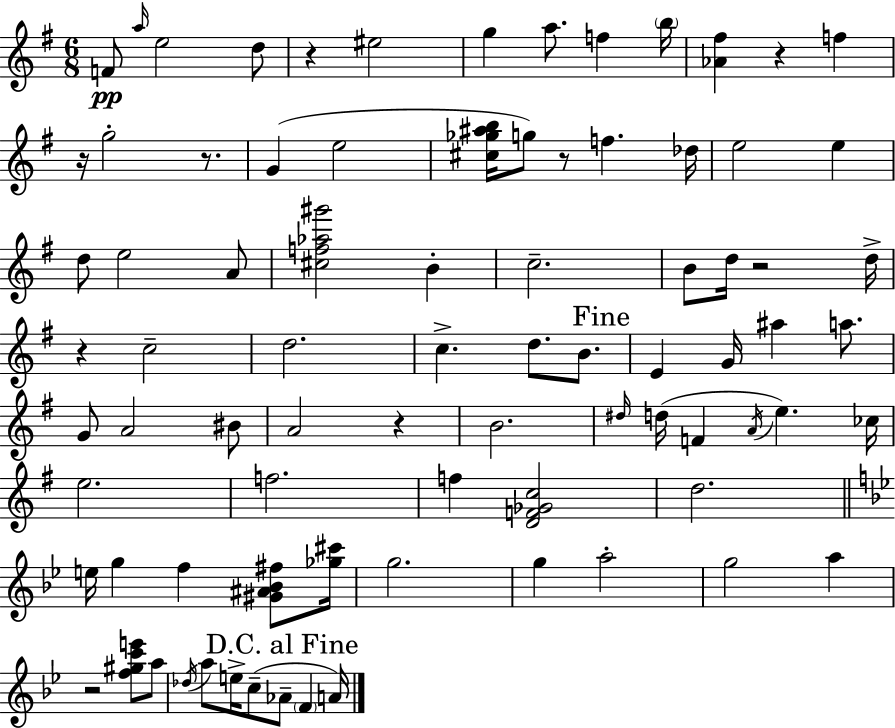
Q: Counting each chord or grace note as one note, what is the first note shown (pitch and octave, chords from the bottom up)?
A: F4